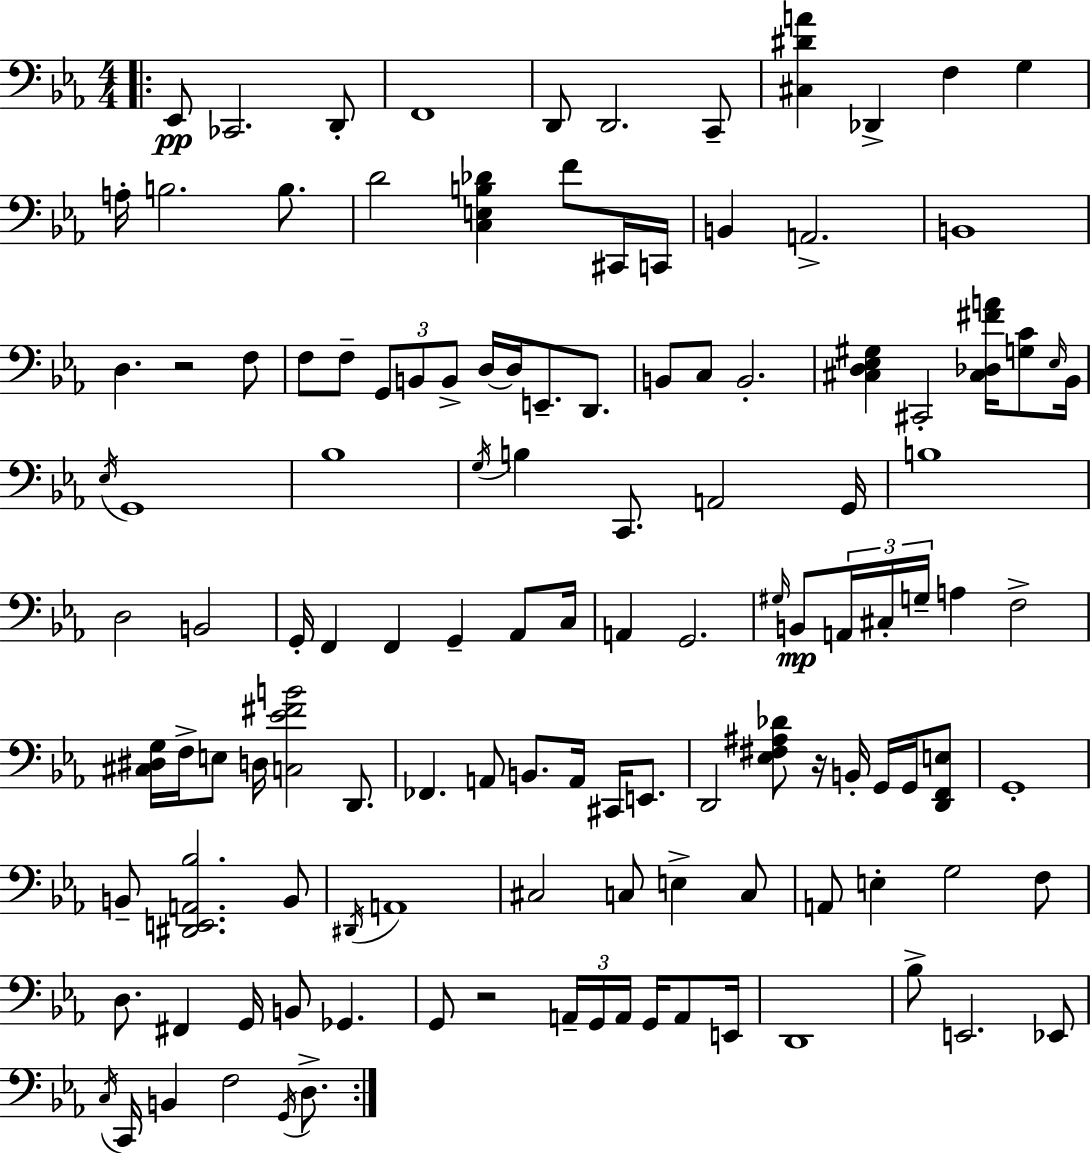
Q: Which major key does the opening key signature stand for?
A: Eb major